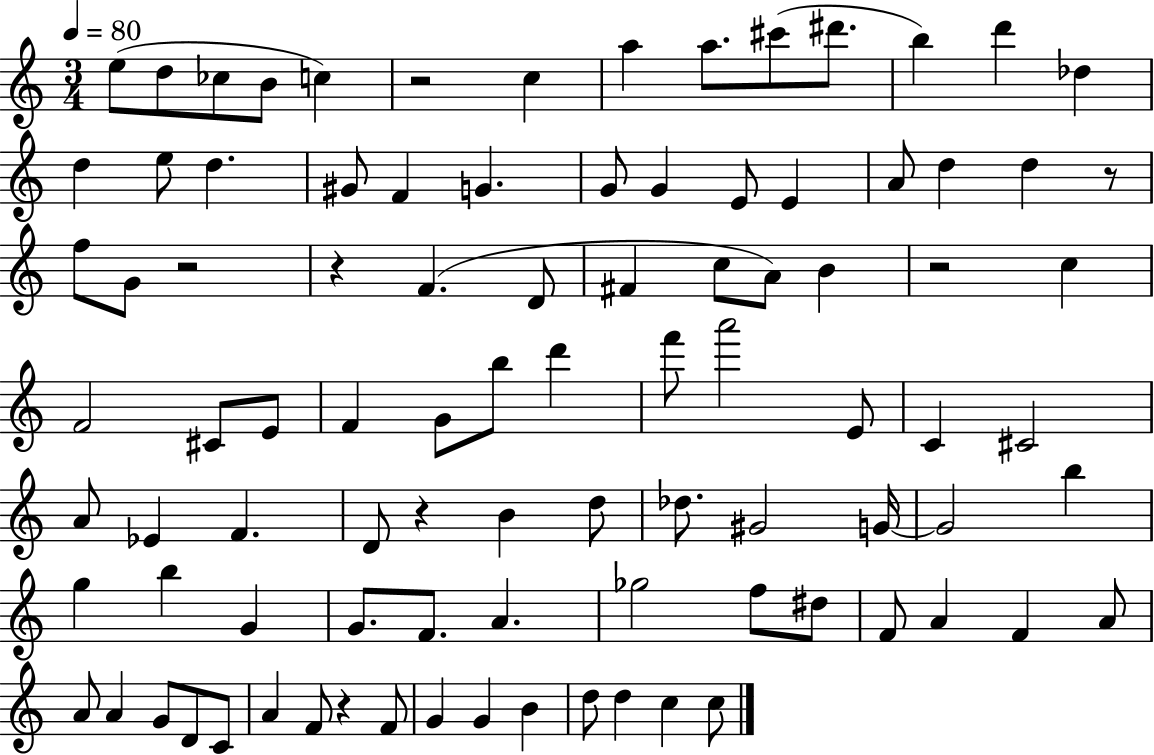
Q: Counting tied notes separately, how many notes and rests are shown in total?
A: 93